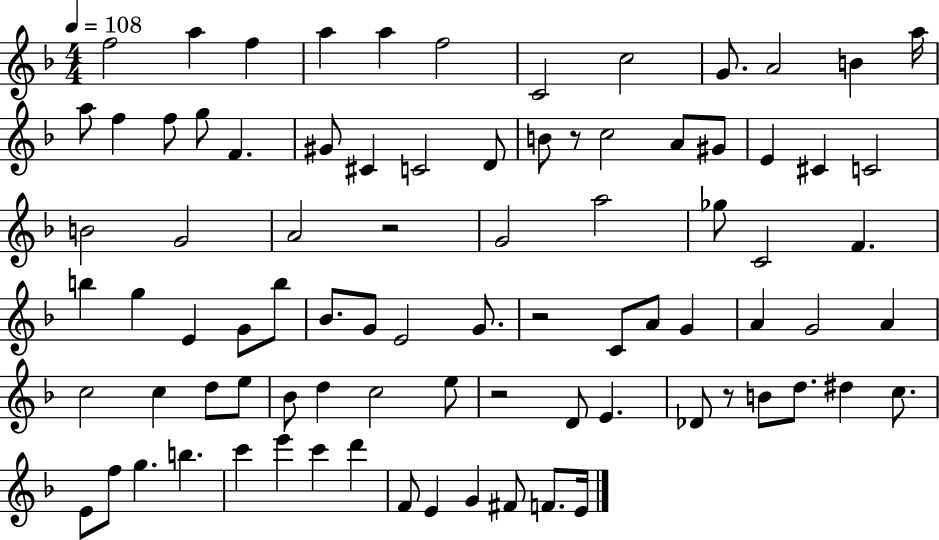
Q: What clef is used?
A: treble